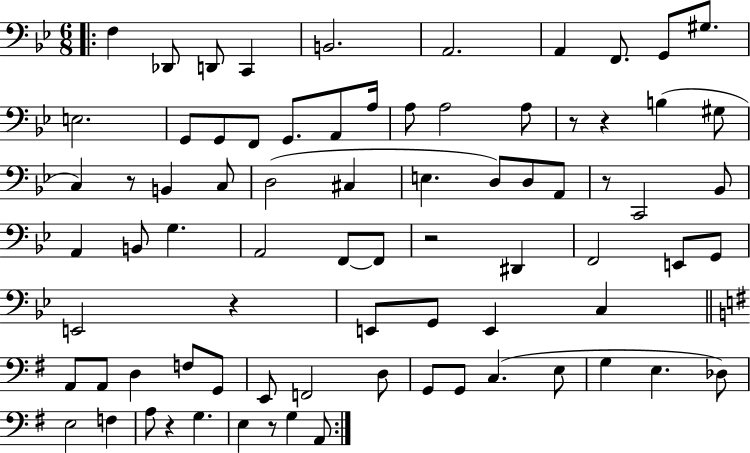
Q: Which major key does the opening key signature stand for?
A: Bb major